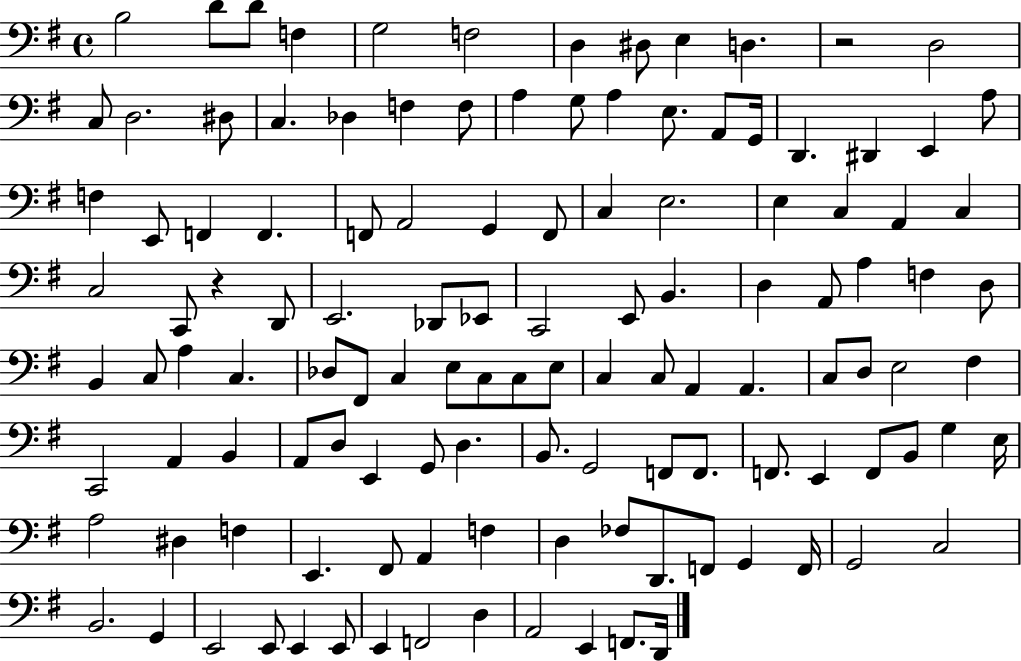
X:1
T:
M:C
L:1/8
K:G clef=bass
B,4 D D =F,2 | G,4 =F,4 | D,2 ^D, E,2 =D,3 | z4 D,4 |
C, D,6 ^D, | C,3 _D,2 =F,2 =F, | A,2 G, A,2 E,3/2 A,, G,,/2 | D,,3 ^D,,2 E,,2 A, |
=F,2 E,, =F,,2 =F,,3 | =F,, A,,4 G,,2 =F,, | C,2 E,6 | E,2 C,2 A,,2 C,2 |
C,4 C,, z2 D,, | E,,6 _D,, _E,, | C,,4 E,, B,,3 | D,2 A,, A,2 =F,2 D, |
B,,2 C, A,2 C,3 | _D, F,, C,2 E, C, C, E, | C,2 C, A,,2 A,,3 | C, D, E,4 F,2 |
C,,4 A,,2 B,,2 | A,, D, E,,2 G,, D,3 | B,,3/2 G,,4 =F,, =F,,3/2 | =F,,3/2 E,,2 =F,, B,, G,2 E,/2 |
A,4 ^D,2 =F,2 | E,,3 F,, A,,2 =F,2 | D,2 _F, D,,3/2 =F,, G,,2 =F,,/2 | G,,4 C,4 |
B,,6 G,,2 | E,,4 E,, E,,2 E,, | E,,2 =F,,4 D,2 | A,,4 E,,2 =F,,3/2 D,,/2 |]